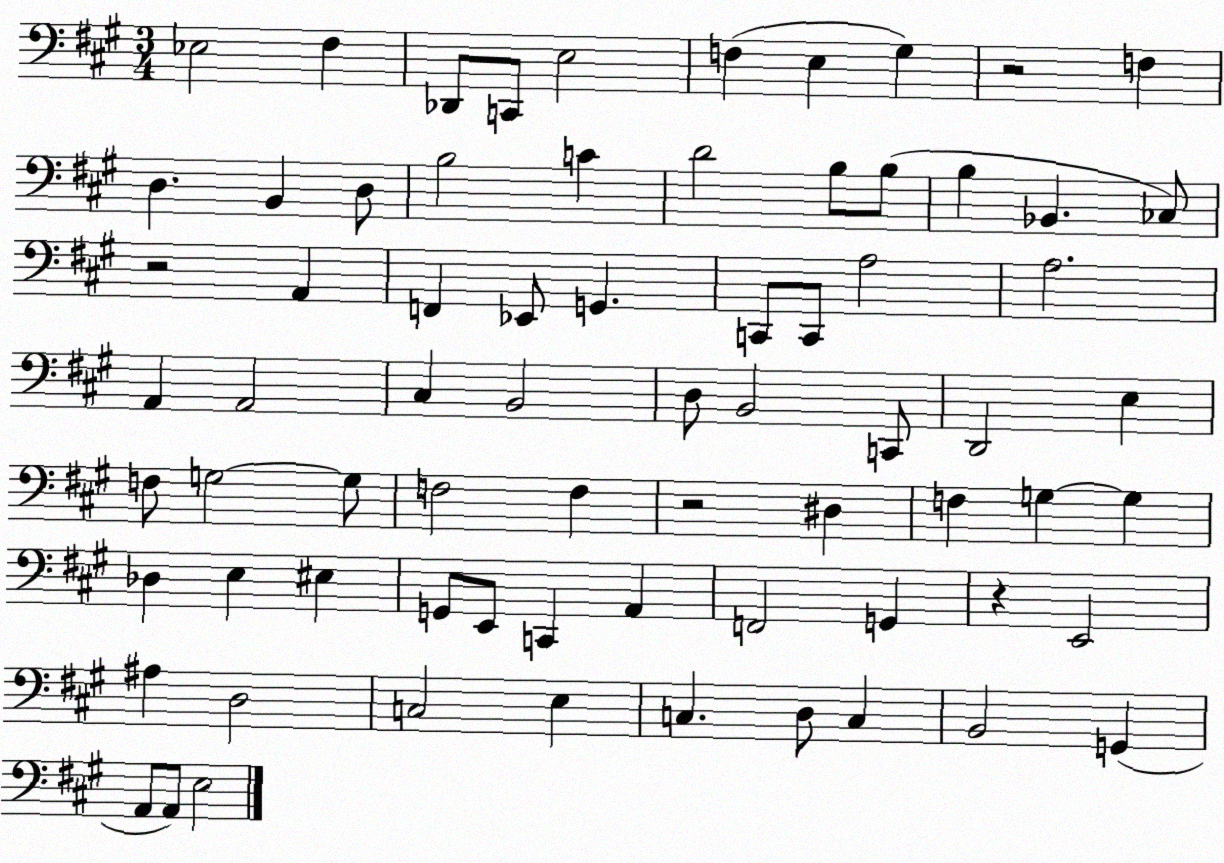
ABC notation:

X:1
T:
M:3/4
L:1/8
K:A clef=bass
_E,4 F,2 | _D,, =C,, E,4 | (=F,2 E,2 G,2) | z4 =F,2 |
D,3 B,,2 D, | B,4 =C2 | D4 B, (B, | B,2 _B,,3 _C,) |
z4 A,,2 | =F,,2 _E,, =G,,3 | =C,, =C,, A,4 | A,6 |
A,,2 A,,4 | C,2 B,,4 | D, B,,4 =C,, | D,,4 E,2 |
=F, =G,4- =G, | =F,4 =F,2 | z4 ^D,2 | =F,2 =G,2- =G,2 |
_D,2 E,2 ^E,2 | =G,, E,, =C,,2 A,,2 | =F,,4 =G,,2 | z2 E,,4 |
^A,2 D,4 | =C,4 E,2 | =C,3 D, =C,2 | B,,4 (=G,,2 |
A,, A,,) E,4 |]